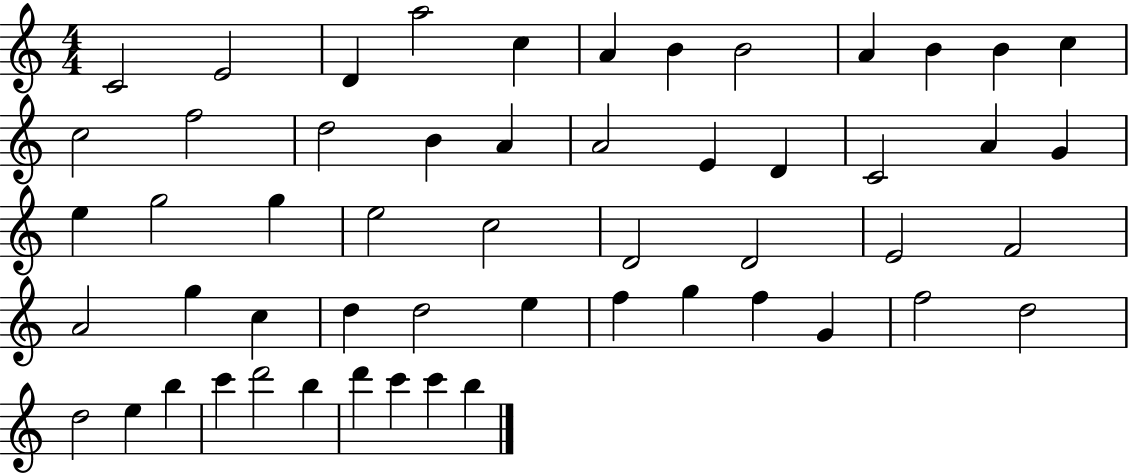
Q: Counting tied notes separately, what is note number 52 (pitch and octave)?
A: C6